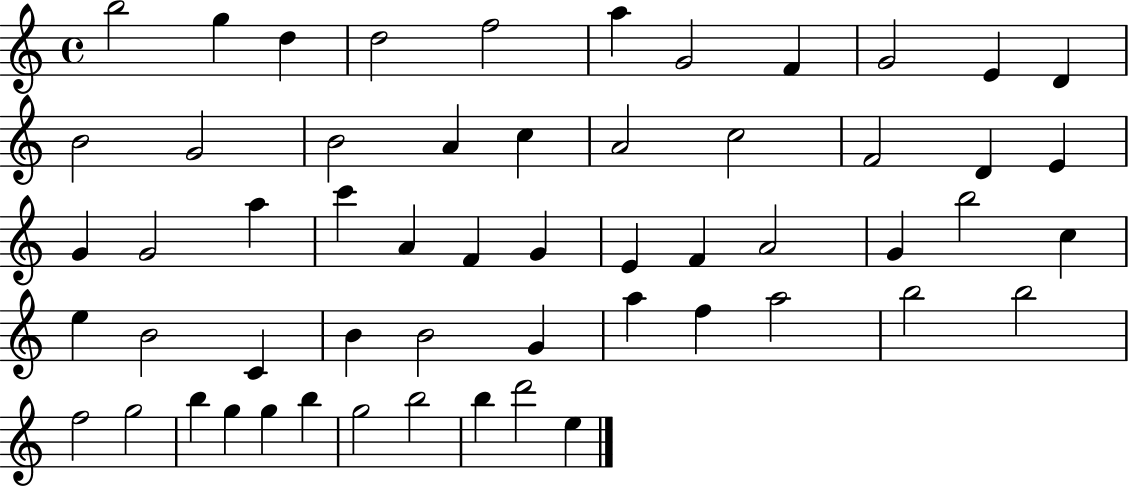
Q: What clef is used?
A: treble